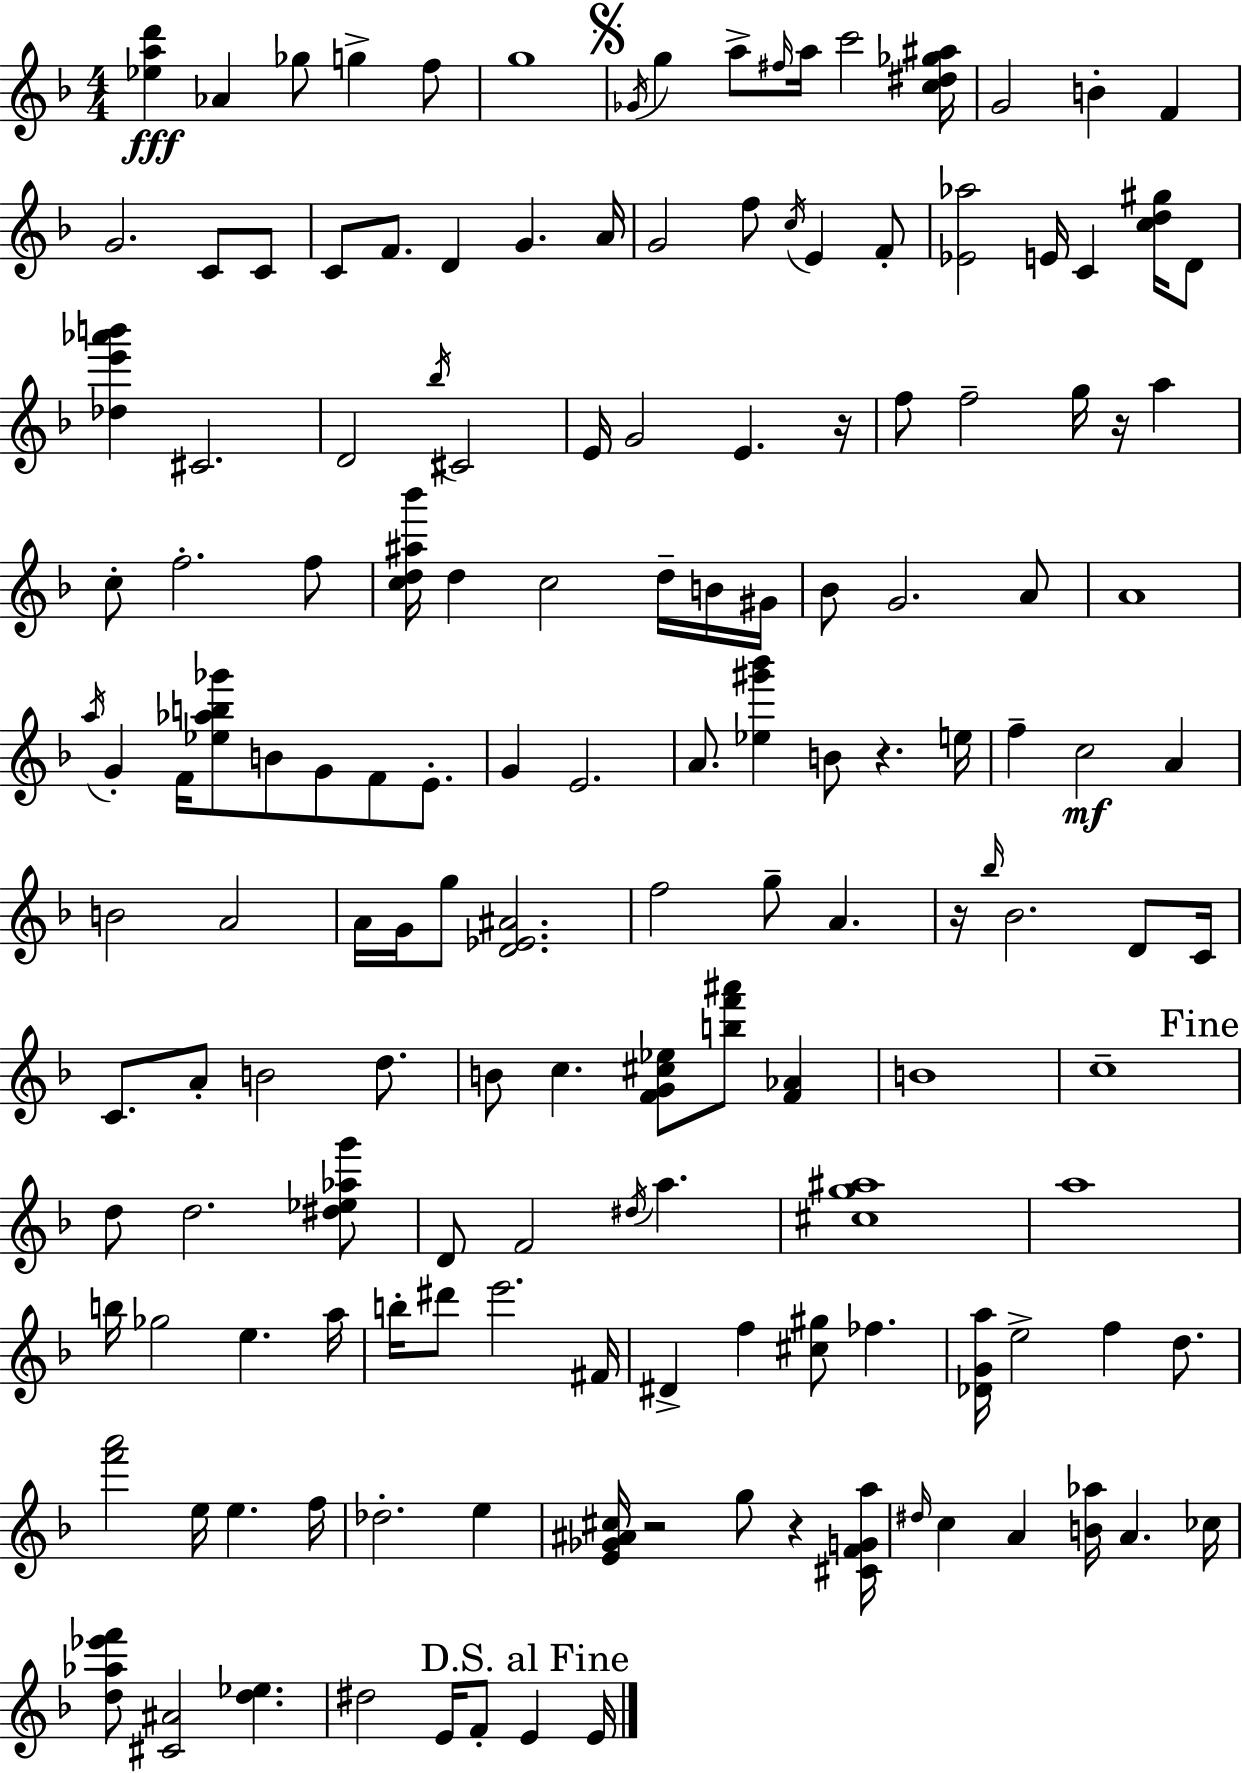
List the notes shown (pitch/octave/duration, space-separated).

[Eb5,A5,D6]/q Ab4/q Gb5/e G5/q F5/e G5/w {Gb4/s} G5/q A5/e {F#5/s} A5/s C6/h [C5,D#5,Gb5,A#5]/s G4/h B4/q F4/q G4/h. C4/e C4/e C4/e F4/e. D4/q G4/q. A4/s G4/h F5/e {C5/s} E4/q F4/e [Eb4,Ab5]/h E4/s C4/q [C5,D5,G#5]/s D4/e [Db5,E6,Ab6,B6]/q C#4/h. D4/h {Bb5/s} C#4/h E4/s G4/h E4/q. R/s F5/e F5/h G5/s R/s A5/q C5/e F5/h. F5/e [C5,D5,A#5,Bb6]/s D5/q C5/h D5/s B4/s G#4/s Bb4/e G4/h. A4/e A4/w {A5/s} G4/q F4/s [Eb5,Ab5,B5,Gb6]/e B4/e G4/e F4/e E4/e. G4/q E4/h. A4/e. [Eb5,G#6,Bb6]/q B4/e R/q. E5/s F5/q C5/h A4/q B4/h A4/h A4/s G4/s G5/e [D4,Eb4,A#4]/h. F5/h G5/e A4/q. R/s {Bb5/s} Bb4/h. D4/e C4/s C4/e. A4/e B4/h D5/e. B4/e C5/q. [F4,G4,C#5,Eb5]/e [B5,F6,A#6]/e [F4,Ab4]/q B4/w C5/w D5/e D5/h. [D#5,Eb5,Ab5,G6]/e D4/e F4/h {D#5/s} A5/q. [C#5,G5,A#5]/w A5/w B5/s Gb5/h E5/q. A5/s B5/s D#6/e E6/h. F#4/s D#4/q F5/q [C#5,G#5]/e Fb5/q. [Db4,G4,A5]/s E5/h F5/q D5/e. [F6,A6]/h E5/s E5/q. F5/s Db5/h. E5/q [E4,Gb4,A#4,C#5]/s R/h G5/e R/q [C#4,F4,G4,A5]/s {D#5/s} C5/q A4/q [B4,Ab5]/s A4/q. Cb5/s [D5,Ab5,Eb6,F6]/e [C#4,A#4]/h [D5,Eb5]/q. D#5/h E4/s F4/e E4/q E4/s